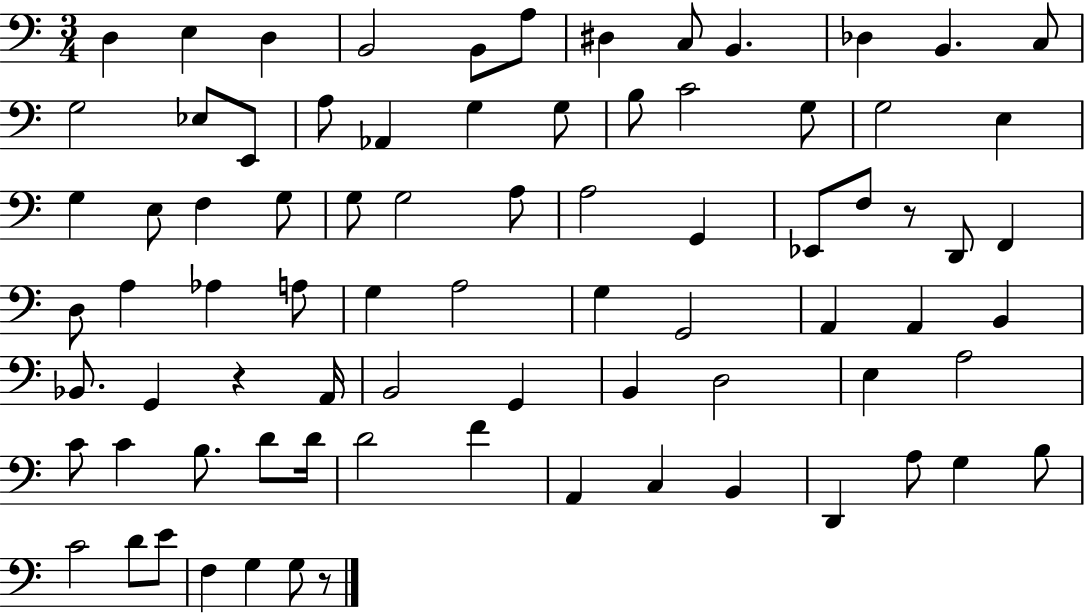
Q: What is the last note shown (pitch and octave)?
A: G3